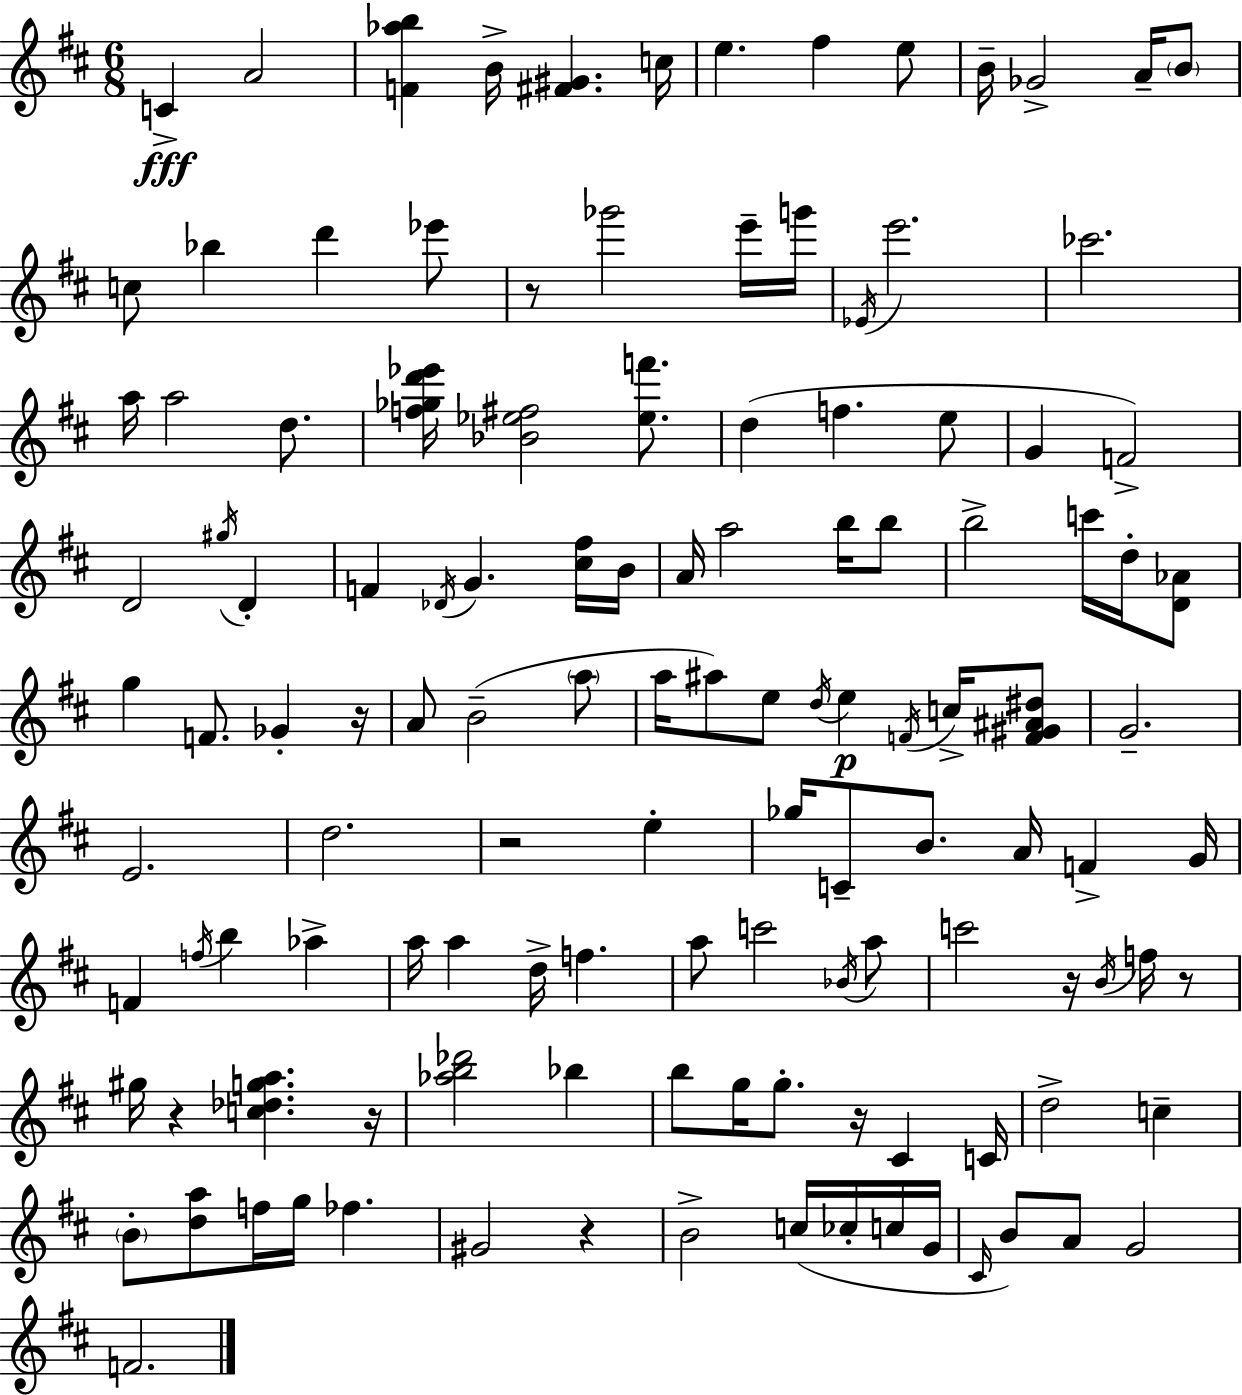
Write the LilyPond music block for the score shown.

{
  \clef treble
  \numericTimeSignature
  \time 6/8
  \key d \major
  c'4->\fff a'2 | <f' aes'' b''>4 b'16-> <fis' gis'>4. c''16 | e''4. fis''4 e''8 | b'16-- ges'2-> a'16-- \parenthesize b'8 | \break c''8 bes''4 d'''4 ees'''8 | r8 ges'''2 e'''16-- g'''16 | \acciaccatura { ees'16 } e'''2. | ces'''2. | \break a''16 a''2 d''8. | <f'' ges'' d''' ees'''>16 <bes' ees'' fis''>2 <ees'' f'''>8. | d''4( f''4. e''8 | g'4 f'2->) | \break d'2 \acciaccatura { gis''16 } d'4-. | f'4 \acciaccatura { des'16 } g'4. <cis'' fis''>16 b'16 | a'16 a''2 b''16 b''8 | b''2-> c'''16 d''16-. <d' aes'>8 | \break g''4 f'8. ges'4-. r16 | a'8 b'2--( \parenthesize a''8 | a''16 ais''8) e''8 \acciaccatura { d''16 } e''4\p \acciaccatura { f'16 } c''16-> <f' gis' ais' dis''>8 | g'2.-- | \break e'2. | d''2. | r2 e''4-. | ges''16 c'8-- b'8. a'16 f'4-> g'16 | \break f'4 \acciaccatura { f''16 } b''4 aes''4-> | a''16 a''4 d''16-> f''4. | a''8 c'''2 \acciaccatura { bes'16 } a''8 | c'''2 r16 \acciaccatura { b'16 } f''16 r8 | \break gis''16 r4 <c'' des'' g'' a''>4. r16 | <aes'' b'' des'''>2 bes''4 | b''8 g''16 g''8.-. r16 cis'4 c'16 | d''2-> c''4-- | \break \parenthesize b'8-. <d'' a''>8 f''16 g''16 fes''4. | gis'2 r4 | b'2-> c''16( ces''16-. c''16 g'16 | \grace { cis'16 } b'8) a'8 g'2 | \break f'2. | \bar "|."
}